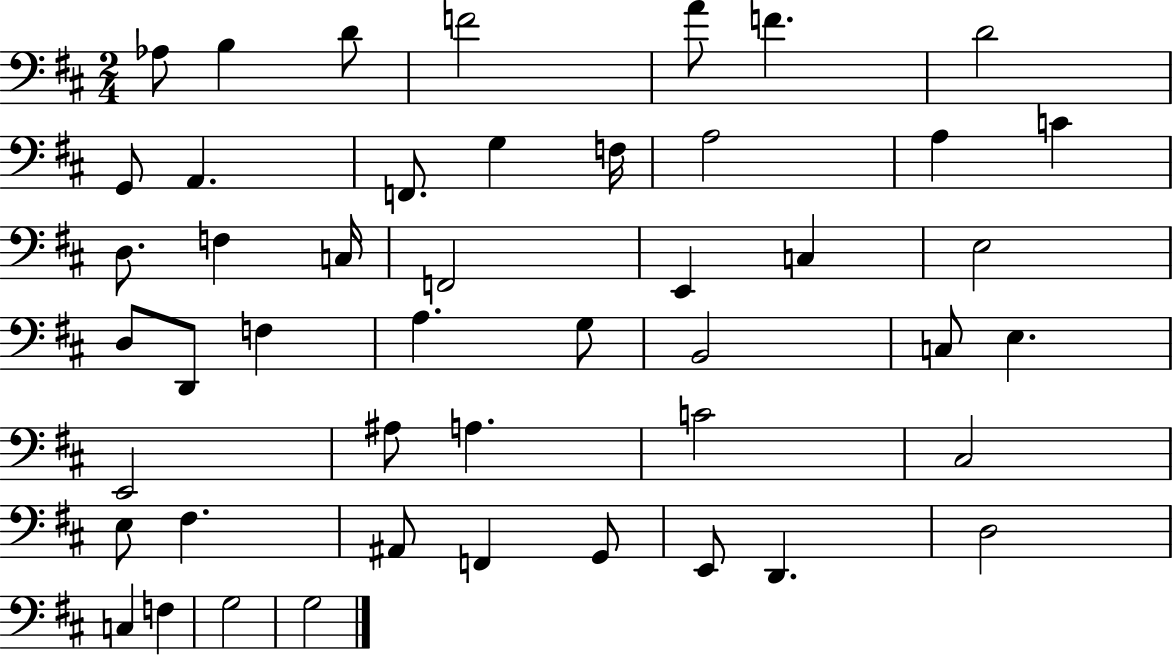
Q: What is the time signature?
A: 2/4